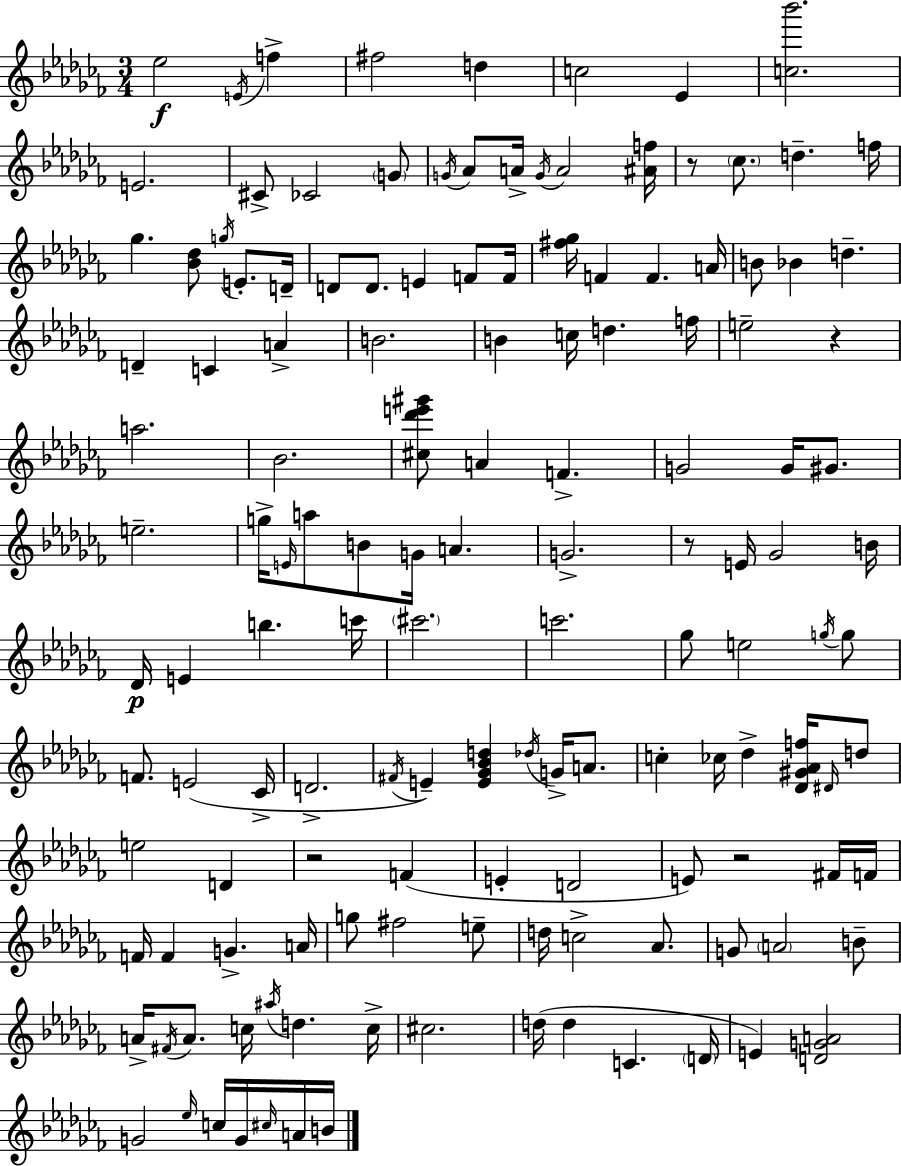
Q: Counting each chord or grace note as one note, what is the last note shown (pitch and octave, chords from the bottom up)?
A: B4